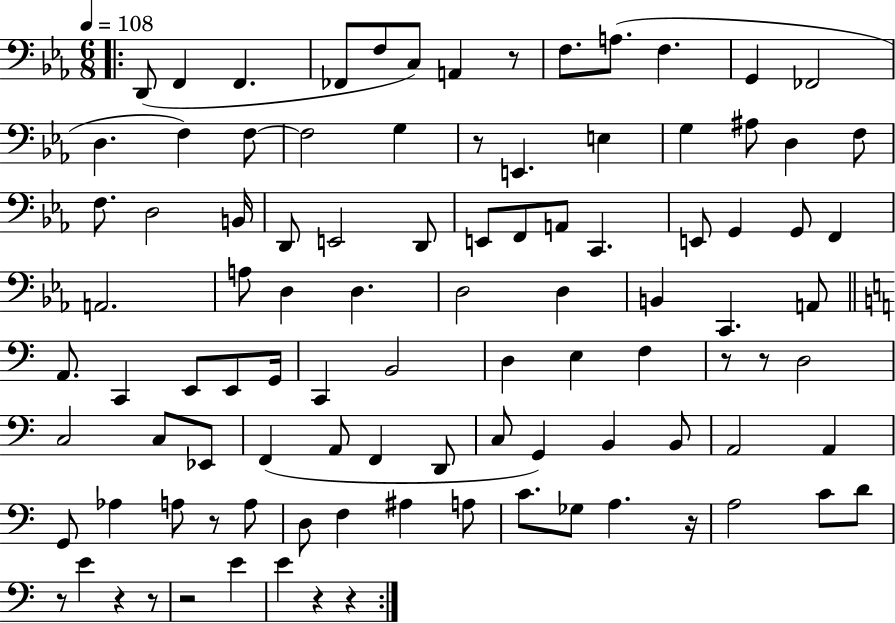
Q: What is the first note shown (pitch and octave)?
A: D2